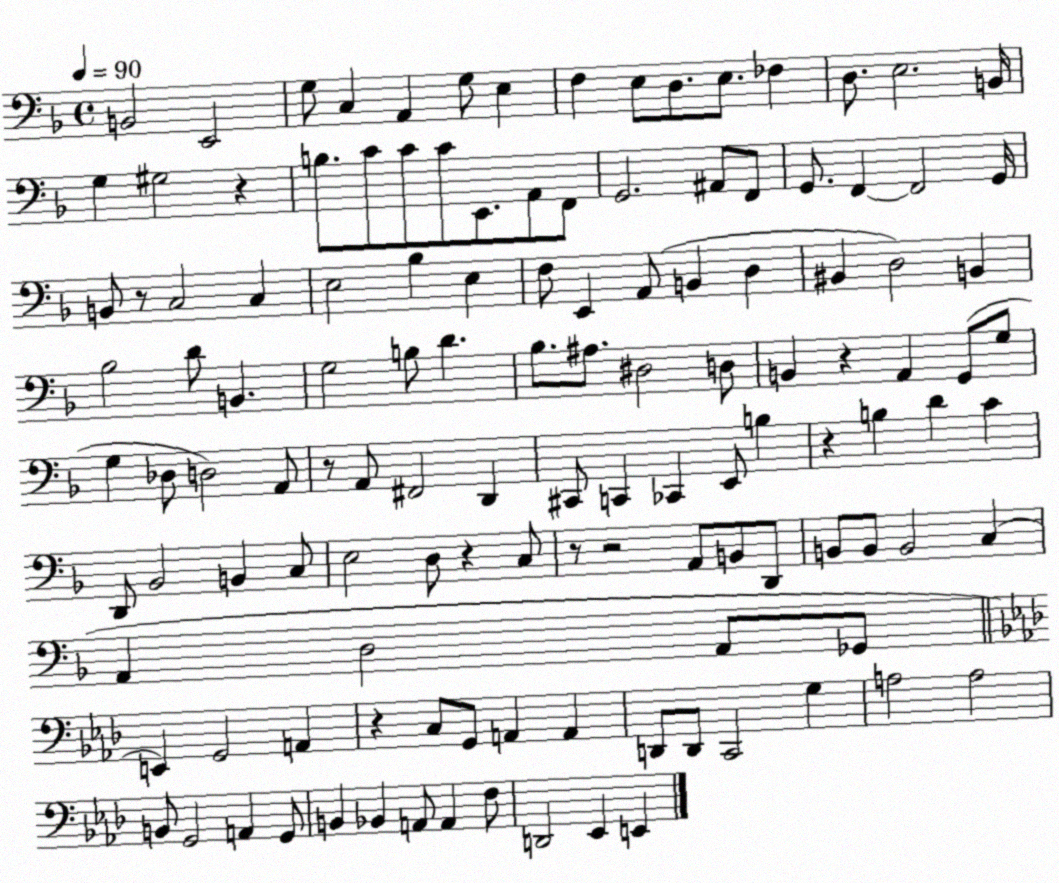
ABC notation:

X:1
T:
M:C
L:1/8
Q:1/4=90
K:F clef=bass
=B,,4 E,,4 | G, C,2 A,,2 G, E,2 | F,2 E, D,3/2 E,3/2 _F,2 | D,3/2 E,6 =B,,/2 |
G,2 ^G,4 z2 | =B,3/2 C C C E,,3/2 A,, F,, | G,,6 ^A,, F,, | G,,3/2 F,,2- F,,4 G,,/2 |
=B,, z C,4 C,2 | E,4 B,2 E,2 | F, E,,2 (A,, =B,,2 D,2 | ^B,,2 D,4) =B,,2 |
B,4 D =B,,3 | G,4 =B, D3 | B,3/2 ^A,3/2 ^D,4 =D, | =B,,2 z2 A,,2 (G,, G, |
G,2 _D, =D,4) A,, | z A,, ^F,,4 D,,2 | ^C,, =C,,2 _C,,2 E,, =B,2 | z2 =B,2 D2 C2 |
D,, B,,4 =B,,2 C, | E,4 D, z2 C, | z z4 A,, =B,, D,, | =B,, =B,, =B,,4 (C,2 |
A,,2 D,4 A,, _G,, ||
K:Fm clef=bass
=E,,2) G,,4 =A,,2 | z2 C, G,, =A,,2 =A,,2 | =D,, =D,, C,,4 G,2 | =A,4 =A,4 |
=B,, G,,4 =A,,2 G,, | =B,,2 _B,,2 =A,, =A,,2 F, | =D,,4 E,,2 =E,,2 |]